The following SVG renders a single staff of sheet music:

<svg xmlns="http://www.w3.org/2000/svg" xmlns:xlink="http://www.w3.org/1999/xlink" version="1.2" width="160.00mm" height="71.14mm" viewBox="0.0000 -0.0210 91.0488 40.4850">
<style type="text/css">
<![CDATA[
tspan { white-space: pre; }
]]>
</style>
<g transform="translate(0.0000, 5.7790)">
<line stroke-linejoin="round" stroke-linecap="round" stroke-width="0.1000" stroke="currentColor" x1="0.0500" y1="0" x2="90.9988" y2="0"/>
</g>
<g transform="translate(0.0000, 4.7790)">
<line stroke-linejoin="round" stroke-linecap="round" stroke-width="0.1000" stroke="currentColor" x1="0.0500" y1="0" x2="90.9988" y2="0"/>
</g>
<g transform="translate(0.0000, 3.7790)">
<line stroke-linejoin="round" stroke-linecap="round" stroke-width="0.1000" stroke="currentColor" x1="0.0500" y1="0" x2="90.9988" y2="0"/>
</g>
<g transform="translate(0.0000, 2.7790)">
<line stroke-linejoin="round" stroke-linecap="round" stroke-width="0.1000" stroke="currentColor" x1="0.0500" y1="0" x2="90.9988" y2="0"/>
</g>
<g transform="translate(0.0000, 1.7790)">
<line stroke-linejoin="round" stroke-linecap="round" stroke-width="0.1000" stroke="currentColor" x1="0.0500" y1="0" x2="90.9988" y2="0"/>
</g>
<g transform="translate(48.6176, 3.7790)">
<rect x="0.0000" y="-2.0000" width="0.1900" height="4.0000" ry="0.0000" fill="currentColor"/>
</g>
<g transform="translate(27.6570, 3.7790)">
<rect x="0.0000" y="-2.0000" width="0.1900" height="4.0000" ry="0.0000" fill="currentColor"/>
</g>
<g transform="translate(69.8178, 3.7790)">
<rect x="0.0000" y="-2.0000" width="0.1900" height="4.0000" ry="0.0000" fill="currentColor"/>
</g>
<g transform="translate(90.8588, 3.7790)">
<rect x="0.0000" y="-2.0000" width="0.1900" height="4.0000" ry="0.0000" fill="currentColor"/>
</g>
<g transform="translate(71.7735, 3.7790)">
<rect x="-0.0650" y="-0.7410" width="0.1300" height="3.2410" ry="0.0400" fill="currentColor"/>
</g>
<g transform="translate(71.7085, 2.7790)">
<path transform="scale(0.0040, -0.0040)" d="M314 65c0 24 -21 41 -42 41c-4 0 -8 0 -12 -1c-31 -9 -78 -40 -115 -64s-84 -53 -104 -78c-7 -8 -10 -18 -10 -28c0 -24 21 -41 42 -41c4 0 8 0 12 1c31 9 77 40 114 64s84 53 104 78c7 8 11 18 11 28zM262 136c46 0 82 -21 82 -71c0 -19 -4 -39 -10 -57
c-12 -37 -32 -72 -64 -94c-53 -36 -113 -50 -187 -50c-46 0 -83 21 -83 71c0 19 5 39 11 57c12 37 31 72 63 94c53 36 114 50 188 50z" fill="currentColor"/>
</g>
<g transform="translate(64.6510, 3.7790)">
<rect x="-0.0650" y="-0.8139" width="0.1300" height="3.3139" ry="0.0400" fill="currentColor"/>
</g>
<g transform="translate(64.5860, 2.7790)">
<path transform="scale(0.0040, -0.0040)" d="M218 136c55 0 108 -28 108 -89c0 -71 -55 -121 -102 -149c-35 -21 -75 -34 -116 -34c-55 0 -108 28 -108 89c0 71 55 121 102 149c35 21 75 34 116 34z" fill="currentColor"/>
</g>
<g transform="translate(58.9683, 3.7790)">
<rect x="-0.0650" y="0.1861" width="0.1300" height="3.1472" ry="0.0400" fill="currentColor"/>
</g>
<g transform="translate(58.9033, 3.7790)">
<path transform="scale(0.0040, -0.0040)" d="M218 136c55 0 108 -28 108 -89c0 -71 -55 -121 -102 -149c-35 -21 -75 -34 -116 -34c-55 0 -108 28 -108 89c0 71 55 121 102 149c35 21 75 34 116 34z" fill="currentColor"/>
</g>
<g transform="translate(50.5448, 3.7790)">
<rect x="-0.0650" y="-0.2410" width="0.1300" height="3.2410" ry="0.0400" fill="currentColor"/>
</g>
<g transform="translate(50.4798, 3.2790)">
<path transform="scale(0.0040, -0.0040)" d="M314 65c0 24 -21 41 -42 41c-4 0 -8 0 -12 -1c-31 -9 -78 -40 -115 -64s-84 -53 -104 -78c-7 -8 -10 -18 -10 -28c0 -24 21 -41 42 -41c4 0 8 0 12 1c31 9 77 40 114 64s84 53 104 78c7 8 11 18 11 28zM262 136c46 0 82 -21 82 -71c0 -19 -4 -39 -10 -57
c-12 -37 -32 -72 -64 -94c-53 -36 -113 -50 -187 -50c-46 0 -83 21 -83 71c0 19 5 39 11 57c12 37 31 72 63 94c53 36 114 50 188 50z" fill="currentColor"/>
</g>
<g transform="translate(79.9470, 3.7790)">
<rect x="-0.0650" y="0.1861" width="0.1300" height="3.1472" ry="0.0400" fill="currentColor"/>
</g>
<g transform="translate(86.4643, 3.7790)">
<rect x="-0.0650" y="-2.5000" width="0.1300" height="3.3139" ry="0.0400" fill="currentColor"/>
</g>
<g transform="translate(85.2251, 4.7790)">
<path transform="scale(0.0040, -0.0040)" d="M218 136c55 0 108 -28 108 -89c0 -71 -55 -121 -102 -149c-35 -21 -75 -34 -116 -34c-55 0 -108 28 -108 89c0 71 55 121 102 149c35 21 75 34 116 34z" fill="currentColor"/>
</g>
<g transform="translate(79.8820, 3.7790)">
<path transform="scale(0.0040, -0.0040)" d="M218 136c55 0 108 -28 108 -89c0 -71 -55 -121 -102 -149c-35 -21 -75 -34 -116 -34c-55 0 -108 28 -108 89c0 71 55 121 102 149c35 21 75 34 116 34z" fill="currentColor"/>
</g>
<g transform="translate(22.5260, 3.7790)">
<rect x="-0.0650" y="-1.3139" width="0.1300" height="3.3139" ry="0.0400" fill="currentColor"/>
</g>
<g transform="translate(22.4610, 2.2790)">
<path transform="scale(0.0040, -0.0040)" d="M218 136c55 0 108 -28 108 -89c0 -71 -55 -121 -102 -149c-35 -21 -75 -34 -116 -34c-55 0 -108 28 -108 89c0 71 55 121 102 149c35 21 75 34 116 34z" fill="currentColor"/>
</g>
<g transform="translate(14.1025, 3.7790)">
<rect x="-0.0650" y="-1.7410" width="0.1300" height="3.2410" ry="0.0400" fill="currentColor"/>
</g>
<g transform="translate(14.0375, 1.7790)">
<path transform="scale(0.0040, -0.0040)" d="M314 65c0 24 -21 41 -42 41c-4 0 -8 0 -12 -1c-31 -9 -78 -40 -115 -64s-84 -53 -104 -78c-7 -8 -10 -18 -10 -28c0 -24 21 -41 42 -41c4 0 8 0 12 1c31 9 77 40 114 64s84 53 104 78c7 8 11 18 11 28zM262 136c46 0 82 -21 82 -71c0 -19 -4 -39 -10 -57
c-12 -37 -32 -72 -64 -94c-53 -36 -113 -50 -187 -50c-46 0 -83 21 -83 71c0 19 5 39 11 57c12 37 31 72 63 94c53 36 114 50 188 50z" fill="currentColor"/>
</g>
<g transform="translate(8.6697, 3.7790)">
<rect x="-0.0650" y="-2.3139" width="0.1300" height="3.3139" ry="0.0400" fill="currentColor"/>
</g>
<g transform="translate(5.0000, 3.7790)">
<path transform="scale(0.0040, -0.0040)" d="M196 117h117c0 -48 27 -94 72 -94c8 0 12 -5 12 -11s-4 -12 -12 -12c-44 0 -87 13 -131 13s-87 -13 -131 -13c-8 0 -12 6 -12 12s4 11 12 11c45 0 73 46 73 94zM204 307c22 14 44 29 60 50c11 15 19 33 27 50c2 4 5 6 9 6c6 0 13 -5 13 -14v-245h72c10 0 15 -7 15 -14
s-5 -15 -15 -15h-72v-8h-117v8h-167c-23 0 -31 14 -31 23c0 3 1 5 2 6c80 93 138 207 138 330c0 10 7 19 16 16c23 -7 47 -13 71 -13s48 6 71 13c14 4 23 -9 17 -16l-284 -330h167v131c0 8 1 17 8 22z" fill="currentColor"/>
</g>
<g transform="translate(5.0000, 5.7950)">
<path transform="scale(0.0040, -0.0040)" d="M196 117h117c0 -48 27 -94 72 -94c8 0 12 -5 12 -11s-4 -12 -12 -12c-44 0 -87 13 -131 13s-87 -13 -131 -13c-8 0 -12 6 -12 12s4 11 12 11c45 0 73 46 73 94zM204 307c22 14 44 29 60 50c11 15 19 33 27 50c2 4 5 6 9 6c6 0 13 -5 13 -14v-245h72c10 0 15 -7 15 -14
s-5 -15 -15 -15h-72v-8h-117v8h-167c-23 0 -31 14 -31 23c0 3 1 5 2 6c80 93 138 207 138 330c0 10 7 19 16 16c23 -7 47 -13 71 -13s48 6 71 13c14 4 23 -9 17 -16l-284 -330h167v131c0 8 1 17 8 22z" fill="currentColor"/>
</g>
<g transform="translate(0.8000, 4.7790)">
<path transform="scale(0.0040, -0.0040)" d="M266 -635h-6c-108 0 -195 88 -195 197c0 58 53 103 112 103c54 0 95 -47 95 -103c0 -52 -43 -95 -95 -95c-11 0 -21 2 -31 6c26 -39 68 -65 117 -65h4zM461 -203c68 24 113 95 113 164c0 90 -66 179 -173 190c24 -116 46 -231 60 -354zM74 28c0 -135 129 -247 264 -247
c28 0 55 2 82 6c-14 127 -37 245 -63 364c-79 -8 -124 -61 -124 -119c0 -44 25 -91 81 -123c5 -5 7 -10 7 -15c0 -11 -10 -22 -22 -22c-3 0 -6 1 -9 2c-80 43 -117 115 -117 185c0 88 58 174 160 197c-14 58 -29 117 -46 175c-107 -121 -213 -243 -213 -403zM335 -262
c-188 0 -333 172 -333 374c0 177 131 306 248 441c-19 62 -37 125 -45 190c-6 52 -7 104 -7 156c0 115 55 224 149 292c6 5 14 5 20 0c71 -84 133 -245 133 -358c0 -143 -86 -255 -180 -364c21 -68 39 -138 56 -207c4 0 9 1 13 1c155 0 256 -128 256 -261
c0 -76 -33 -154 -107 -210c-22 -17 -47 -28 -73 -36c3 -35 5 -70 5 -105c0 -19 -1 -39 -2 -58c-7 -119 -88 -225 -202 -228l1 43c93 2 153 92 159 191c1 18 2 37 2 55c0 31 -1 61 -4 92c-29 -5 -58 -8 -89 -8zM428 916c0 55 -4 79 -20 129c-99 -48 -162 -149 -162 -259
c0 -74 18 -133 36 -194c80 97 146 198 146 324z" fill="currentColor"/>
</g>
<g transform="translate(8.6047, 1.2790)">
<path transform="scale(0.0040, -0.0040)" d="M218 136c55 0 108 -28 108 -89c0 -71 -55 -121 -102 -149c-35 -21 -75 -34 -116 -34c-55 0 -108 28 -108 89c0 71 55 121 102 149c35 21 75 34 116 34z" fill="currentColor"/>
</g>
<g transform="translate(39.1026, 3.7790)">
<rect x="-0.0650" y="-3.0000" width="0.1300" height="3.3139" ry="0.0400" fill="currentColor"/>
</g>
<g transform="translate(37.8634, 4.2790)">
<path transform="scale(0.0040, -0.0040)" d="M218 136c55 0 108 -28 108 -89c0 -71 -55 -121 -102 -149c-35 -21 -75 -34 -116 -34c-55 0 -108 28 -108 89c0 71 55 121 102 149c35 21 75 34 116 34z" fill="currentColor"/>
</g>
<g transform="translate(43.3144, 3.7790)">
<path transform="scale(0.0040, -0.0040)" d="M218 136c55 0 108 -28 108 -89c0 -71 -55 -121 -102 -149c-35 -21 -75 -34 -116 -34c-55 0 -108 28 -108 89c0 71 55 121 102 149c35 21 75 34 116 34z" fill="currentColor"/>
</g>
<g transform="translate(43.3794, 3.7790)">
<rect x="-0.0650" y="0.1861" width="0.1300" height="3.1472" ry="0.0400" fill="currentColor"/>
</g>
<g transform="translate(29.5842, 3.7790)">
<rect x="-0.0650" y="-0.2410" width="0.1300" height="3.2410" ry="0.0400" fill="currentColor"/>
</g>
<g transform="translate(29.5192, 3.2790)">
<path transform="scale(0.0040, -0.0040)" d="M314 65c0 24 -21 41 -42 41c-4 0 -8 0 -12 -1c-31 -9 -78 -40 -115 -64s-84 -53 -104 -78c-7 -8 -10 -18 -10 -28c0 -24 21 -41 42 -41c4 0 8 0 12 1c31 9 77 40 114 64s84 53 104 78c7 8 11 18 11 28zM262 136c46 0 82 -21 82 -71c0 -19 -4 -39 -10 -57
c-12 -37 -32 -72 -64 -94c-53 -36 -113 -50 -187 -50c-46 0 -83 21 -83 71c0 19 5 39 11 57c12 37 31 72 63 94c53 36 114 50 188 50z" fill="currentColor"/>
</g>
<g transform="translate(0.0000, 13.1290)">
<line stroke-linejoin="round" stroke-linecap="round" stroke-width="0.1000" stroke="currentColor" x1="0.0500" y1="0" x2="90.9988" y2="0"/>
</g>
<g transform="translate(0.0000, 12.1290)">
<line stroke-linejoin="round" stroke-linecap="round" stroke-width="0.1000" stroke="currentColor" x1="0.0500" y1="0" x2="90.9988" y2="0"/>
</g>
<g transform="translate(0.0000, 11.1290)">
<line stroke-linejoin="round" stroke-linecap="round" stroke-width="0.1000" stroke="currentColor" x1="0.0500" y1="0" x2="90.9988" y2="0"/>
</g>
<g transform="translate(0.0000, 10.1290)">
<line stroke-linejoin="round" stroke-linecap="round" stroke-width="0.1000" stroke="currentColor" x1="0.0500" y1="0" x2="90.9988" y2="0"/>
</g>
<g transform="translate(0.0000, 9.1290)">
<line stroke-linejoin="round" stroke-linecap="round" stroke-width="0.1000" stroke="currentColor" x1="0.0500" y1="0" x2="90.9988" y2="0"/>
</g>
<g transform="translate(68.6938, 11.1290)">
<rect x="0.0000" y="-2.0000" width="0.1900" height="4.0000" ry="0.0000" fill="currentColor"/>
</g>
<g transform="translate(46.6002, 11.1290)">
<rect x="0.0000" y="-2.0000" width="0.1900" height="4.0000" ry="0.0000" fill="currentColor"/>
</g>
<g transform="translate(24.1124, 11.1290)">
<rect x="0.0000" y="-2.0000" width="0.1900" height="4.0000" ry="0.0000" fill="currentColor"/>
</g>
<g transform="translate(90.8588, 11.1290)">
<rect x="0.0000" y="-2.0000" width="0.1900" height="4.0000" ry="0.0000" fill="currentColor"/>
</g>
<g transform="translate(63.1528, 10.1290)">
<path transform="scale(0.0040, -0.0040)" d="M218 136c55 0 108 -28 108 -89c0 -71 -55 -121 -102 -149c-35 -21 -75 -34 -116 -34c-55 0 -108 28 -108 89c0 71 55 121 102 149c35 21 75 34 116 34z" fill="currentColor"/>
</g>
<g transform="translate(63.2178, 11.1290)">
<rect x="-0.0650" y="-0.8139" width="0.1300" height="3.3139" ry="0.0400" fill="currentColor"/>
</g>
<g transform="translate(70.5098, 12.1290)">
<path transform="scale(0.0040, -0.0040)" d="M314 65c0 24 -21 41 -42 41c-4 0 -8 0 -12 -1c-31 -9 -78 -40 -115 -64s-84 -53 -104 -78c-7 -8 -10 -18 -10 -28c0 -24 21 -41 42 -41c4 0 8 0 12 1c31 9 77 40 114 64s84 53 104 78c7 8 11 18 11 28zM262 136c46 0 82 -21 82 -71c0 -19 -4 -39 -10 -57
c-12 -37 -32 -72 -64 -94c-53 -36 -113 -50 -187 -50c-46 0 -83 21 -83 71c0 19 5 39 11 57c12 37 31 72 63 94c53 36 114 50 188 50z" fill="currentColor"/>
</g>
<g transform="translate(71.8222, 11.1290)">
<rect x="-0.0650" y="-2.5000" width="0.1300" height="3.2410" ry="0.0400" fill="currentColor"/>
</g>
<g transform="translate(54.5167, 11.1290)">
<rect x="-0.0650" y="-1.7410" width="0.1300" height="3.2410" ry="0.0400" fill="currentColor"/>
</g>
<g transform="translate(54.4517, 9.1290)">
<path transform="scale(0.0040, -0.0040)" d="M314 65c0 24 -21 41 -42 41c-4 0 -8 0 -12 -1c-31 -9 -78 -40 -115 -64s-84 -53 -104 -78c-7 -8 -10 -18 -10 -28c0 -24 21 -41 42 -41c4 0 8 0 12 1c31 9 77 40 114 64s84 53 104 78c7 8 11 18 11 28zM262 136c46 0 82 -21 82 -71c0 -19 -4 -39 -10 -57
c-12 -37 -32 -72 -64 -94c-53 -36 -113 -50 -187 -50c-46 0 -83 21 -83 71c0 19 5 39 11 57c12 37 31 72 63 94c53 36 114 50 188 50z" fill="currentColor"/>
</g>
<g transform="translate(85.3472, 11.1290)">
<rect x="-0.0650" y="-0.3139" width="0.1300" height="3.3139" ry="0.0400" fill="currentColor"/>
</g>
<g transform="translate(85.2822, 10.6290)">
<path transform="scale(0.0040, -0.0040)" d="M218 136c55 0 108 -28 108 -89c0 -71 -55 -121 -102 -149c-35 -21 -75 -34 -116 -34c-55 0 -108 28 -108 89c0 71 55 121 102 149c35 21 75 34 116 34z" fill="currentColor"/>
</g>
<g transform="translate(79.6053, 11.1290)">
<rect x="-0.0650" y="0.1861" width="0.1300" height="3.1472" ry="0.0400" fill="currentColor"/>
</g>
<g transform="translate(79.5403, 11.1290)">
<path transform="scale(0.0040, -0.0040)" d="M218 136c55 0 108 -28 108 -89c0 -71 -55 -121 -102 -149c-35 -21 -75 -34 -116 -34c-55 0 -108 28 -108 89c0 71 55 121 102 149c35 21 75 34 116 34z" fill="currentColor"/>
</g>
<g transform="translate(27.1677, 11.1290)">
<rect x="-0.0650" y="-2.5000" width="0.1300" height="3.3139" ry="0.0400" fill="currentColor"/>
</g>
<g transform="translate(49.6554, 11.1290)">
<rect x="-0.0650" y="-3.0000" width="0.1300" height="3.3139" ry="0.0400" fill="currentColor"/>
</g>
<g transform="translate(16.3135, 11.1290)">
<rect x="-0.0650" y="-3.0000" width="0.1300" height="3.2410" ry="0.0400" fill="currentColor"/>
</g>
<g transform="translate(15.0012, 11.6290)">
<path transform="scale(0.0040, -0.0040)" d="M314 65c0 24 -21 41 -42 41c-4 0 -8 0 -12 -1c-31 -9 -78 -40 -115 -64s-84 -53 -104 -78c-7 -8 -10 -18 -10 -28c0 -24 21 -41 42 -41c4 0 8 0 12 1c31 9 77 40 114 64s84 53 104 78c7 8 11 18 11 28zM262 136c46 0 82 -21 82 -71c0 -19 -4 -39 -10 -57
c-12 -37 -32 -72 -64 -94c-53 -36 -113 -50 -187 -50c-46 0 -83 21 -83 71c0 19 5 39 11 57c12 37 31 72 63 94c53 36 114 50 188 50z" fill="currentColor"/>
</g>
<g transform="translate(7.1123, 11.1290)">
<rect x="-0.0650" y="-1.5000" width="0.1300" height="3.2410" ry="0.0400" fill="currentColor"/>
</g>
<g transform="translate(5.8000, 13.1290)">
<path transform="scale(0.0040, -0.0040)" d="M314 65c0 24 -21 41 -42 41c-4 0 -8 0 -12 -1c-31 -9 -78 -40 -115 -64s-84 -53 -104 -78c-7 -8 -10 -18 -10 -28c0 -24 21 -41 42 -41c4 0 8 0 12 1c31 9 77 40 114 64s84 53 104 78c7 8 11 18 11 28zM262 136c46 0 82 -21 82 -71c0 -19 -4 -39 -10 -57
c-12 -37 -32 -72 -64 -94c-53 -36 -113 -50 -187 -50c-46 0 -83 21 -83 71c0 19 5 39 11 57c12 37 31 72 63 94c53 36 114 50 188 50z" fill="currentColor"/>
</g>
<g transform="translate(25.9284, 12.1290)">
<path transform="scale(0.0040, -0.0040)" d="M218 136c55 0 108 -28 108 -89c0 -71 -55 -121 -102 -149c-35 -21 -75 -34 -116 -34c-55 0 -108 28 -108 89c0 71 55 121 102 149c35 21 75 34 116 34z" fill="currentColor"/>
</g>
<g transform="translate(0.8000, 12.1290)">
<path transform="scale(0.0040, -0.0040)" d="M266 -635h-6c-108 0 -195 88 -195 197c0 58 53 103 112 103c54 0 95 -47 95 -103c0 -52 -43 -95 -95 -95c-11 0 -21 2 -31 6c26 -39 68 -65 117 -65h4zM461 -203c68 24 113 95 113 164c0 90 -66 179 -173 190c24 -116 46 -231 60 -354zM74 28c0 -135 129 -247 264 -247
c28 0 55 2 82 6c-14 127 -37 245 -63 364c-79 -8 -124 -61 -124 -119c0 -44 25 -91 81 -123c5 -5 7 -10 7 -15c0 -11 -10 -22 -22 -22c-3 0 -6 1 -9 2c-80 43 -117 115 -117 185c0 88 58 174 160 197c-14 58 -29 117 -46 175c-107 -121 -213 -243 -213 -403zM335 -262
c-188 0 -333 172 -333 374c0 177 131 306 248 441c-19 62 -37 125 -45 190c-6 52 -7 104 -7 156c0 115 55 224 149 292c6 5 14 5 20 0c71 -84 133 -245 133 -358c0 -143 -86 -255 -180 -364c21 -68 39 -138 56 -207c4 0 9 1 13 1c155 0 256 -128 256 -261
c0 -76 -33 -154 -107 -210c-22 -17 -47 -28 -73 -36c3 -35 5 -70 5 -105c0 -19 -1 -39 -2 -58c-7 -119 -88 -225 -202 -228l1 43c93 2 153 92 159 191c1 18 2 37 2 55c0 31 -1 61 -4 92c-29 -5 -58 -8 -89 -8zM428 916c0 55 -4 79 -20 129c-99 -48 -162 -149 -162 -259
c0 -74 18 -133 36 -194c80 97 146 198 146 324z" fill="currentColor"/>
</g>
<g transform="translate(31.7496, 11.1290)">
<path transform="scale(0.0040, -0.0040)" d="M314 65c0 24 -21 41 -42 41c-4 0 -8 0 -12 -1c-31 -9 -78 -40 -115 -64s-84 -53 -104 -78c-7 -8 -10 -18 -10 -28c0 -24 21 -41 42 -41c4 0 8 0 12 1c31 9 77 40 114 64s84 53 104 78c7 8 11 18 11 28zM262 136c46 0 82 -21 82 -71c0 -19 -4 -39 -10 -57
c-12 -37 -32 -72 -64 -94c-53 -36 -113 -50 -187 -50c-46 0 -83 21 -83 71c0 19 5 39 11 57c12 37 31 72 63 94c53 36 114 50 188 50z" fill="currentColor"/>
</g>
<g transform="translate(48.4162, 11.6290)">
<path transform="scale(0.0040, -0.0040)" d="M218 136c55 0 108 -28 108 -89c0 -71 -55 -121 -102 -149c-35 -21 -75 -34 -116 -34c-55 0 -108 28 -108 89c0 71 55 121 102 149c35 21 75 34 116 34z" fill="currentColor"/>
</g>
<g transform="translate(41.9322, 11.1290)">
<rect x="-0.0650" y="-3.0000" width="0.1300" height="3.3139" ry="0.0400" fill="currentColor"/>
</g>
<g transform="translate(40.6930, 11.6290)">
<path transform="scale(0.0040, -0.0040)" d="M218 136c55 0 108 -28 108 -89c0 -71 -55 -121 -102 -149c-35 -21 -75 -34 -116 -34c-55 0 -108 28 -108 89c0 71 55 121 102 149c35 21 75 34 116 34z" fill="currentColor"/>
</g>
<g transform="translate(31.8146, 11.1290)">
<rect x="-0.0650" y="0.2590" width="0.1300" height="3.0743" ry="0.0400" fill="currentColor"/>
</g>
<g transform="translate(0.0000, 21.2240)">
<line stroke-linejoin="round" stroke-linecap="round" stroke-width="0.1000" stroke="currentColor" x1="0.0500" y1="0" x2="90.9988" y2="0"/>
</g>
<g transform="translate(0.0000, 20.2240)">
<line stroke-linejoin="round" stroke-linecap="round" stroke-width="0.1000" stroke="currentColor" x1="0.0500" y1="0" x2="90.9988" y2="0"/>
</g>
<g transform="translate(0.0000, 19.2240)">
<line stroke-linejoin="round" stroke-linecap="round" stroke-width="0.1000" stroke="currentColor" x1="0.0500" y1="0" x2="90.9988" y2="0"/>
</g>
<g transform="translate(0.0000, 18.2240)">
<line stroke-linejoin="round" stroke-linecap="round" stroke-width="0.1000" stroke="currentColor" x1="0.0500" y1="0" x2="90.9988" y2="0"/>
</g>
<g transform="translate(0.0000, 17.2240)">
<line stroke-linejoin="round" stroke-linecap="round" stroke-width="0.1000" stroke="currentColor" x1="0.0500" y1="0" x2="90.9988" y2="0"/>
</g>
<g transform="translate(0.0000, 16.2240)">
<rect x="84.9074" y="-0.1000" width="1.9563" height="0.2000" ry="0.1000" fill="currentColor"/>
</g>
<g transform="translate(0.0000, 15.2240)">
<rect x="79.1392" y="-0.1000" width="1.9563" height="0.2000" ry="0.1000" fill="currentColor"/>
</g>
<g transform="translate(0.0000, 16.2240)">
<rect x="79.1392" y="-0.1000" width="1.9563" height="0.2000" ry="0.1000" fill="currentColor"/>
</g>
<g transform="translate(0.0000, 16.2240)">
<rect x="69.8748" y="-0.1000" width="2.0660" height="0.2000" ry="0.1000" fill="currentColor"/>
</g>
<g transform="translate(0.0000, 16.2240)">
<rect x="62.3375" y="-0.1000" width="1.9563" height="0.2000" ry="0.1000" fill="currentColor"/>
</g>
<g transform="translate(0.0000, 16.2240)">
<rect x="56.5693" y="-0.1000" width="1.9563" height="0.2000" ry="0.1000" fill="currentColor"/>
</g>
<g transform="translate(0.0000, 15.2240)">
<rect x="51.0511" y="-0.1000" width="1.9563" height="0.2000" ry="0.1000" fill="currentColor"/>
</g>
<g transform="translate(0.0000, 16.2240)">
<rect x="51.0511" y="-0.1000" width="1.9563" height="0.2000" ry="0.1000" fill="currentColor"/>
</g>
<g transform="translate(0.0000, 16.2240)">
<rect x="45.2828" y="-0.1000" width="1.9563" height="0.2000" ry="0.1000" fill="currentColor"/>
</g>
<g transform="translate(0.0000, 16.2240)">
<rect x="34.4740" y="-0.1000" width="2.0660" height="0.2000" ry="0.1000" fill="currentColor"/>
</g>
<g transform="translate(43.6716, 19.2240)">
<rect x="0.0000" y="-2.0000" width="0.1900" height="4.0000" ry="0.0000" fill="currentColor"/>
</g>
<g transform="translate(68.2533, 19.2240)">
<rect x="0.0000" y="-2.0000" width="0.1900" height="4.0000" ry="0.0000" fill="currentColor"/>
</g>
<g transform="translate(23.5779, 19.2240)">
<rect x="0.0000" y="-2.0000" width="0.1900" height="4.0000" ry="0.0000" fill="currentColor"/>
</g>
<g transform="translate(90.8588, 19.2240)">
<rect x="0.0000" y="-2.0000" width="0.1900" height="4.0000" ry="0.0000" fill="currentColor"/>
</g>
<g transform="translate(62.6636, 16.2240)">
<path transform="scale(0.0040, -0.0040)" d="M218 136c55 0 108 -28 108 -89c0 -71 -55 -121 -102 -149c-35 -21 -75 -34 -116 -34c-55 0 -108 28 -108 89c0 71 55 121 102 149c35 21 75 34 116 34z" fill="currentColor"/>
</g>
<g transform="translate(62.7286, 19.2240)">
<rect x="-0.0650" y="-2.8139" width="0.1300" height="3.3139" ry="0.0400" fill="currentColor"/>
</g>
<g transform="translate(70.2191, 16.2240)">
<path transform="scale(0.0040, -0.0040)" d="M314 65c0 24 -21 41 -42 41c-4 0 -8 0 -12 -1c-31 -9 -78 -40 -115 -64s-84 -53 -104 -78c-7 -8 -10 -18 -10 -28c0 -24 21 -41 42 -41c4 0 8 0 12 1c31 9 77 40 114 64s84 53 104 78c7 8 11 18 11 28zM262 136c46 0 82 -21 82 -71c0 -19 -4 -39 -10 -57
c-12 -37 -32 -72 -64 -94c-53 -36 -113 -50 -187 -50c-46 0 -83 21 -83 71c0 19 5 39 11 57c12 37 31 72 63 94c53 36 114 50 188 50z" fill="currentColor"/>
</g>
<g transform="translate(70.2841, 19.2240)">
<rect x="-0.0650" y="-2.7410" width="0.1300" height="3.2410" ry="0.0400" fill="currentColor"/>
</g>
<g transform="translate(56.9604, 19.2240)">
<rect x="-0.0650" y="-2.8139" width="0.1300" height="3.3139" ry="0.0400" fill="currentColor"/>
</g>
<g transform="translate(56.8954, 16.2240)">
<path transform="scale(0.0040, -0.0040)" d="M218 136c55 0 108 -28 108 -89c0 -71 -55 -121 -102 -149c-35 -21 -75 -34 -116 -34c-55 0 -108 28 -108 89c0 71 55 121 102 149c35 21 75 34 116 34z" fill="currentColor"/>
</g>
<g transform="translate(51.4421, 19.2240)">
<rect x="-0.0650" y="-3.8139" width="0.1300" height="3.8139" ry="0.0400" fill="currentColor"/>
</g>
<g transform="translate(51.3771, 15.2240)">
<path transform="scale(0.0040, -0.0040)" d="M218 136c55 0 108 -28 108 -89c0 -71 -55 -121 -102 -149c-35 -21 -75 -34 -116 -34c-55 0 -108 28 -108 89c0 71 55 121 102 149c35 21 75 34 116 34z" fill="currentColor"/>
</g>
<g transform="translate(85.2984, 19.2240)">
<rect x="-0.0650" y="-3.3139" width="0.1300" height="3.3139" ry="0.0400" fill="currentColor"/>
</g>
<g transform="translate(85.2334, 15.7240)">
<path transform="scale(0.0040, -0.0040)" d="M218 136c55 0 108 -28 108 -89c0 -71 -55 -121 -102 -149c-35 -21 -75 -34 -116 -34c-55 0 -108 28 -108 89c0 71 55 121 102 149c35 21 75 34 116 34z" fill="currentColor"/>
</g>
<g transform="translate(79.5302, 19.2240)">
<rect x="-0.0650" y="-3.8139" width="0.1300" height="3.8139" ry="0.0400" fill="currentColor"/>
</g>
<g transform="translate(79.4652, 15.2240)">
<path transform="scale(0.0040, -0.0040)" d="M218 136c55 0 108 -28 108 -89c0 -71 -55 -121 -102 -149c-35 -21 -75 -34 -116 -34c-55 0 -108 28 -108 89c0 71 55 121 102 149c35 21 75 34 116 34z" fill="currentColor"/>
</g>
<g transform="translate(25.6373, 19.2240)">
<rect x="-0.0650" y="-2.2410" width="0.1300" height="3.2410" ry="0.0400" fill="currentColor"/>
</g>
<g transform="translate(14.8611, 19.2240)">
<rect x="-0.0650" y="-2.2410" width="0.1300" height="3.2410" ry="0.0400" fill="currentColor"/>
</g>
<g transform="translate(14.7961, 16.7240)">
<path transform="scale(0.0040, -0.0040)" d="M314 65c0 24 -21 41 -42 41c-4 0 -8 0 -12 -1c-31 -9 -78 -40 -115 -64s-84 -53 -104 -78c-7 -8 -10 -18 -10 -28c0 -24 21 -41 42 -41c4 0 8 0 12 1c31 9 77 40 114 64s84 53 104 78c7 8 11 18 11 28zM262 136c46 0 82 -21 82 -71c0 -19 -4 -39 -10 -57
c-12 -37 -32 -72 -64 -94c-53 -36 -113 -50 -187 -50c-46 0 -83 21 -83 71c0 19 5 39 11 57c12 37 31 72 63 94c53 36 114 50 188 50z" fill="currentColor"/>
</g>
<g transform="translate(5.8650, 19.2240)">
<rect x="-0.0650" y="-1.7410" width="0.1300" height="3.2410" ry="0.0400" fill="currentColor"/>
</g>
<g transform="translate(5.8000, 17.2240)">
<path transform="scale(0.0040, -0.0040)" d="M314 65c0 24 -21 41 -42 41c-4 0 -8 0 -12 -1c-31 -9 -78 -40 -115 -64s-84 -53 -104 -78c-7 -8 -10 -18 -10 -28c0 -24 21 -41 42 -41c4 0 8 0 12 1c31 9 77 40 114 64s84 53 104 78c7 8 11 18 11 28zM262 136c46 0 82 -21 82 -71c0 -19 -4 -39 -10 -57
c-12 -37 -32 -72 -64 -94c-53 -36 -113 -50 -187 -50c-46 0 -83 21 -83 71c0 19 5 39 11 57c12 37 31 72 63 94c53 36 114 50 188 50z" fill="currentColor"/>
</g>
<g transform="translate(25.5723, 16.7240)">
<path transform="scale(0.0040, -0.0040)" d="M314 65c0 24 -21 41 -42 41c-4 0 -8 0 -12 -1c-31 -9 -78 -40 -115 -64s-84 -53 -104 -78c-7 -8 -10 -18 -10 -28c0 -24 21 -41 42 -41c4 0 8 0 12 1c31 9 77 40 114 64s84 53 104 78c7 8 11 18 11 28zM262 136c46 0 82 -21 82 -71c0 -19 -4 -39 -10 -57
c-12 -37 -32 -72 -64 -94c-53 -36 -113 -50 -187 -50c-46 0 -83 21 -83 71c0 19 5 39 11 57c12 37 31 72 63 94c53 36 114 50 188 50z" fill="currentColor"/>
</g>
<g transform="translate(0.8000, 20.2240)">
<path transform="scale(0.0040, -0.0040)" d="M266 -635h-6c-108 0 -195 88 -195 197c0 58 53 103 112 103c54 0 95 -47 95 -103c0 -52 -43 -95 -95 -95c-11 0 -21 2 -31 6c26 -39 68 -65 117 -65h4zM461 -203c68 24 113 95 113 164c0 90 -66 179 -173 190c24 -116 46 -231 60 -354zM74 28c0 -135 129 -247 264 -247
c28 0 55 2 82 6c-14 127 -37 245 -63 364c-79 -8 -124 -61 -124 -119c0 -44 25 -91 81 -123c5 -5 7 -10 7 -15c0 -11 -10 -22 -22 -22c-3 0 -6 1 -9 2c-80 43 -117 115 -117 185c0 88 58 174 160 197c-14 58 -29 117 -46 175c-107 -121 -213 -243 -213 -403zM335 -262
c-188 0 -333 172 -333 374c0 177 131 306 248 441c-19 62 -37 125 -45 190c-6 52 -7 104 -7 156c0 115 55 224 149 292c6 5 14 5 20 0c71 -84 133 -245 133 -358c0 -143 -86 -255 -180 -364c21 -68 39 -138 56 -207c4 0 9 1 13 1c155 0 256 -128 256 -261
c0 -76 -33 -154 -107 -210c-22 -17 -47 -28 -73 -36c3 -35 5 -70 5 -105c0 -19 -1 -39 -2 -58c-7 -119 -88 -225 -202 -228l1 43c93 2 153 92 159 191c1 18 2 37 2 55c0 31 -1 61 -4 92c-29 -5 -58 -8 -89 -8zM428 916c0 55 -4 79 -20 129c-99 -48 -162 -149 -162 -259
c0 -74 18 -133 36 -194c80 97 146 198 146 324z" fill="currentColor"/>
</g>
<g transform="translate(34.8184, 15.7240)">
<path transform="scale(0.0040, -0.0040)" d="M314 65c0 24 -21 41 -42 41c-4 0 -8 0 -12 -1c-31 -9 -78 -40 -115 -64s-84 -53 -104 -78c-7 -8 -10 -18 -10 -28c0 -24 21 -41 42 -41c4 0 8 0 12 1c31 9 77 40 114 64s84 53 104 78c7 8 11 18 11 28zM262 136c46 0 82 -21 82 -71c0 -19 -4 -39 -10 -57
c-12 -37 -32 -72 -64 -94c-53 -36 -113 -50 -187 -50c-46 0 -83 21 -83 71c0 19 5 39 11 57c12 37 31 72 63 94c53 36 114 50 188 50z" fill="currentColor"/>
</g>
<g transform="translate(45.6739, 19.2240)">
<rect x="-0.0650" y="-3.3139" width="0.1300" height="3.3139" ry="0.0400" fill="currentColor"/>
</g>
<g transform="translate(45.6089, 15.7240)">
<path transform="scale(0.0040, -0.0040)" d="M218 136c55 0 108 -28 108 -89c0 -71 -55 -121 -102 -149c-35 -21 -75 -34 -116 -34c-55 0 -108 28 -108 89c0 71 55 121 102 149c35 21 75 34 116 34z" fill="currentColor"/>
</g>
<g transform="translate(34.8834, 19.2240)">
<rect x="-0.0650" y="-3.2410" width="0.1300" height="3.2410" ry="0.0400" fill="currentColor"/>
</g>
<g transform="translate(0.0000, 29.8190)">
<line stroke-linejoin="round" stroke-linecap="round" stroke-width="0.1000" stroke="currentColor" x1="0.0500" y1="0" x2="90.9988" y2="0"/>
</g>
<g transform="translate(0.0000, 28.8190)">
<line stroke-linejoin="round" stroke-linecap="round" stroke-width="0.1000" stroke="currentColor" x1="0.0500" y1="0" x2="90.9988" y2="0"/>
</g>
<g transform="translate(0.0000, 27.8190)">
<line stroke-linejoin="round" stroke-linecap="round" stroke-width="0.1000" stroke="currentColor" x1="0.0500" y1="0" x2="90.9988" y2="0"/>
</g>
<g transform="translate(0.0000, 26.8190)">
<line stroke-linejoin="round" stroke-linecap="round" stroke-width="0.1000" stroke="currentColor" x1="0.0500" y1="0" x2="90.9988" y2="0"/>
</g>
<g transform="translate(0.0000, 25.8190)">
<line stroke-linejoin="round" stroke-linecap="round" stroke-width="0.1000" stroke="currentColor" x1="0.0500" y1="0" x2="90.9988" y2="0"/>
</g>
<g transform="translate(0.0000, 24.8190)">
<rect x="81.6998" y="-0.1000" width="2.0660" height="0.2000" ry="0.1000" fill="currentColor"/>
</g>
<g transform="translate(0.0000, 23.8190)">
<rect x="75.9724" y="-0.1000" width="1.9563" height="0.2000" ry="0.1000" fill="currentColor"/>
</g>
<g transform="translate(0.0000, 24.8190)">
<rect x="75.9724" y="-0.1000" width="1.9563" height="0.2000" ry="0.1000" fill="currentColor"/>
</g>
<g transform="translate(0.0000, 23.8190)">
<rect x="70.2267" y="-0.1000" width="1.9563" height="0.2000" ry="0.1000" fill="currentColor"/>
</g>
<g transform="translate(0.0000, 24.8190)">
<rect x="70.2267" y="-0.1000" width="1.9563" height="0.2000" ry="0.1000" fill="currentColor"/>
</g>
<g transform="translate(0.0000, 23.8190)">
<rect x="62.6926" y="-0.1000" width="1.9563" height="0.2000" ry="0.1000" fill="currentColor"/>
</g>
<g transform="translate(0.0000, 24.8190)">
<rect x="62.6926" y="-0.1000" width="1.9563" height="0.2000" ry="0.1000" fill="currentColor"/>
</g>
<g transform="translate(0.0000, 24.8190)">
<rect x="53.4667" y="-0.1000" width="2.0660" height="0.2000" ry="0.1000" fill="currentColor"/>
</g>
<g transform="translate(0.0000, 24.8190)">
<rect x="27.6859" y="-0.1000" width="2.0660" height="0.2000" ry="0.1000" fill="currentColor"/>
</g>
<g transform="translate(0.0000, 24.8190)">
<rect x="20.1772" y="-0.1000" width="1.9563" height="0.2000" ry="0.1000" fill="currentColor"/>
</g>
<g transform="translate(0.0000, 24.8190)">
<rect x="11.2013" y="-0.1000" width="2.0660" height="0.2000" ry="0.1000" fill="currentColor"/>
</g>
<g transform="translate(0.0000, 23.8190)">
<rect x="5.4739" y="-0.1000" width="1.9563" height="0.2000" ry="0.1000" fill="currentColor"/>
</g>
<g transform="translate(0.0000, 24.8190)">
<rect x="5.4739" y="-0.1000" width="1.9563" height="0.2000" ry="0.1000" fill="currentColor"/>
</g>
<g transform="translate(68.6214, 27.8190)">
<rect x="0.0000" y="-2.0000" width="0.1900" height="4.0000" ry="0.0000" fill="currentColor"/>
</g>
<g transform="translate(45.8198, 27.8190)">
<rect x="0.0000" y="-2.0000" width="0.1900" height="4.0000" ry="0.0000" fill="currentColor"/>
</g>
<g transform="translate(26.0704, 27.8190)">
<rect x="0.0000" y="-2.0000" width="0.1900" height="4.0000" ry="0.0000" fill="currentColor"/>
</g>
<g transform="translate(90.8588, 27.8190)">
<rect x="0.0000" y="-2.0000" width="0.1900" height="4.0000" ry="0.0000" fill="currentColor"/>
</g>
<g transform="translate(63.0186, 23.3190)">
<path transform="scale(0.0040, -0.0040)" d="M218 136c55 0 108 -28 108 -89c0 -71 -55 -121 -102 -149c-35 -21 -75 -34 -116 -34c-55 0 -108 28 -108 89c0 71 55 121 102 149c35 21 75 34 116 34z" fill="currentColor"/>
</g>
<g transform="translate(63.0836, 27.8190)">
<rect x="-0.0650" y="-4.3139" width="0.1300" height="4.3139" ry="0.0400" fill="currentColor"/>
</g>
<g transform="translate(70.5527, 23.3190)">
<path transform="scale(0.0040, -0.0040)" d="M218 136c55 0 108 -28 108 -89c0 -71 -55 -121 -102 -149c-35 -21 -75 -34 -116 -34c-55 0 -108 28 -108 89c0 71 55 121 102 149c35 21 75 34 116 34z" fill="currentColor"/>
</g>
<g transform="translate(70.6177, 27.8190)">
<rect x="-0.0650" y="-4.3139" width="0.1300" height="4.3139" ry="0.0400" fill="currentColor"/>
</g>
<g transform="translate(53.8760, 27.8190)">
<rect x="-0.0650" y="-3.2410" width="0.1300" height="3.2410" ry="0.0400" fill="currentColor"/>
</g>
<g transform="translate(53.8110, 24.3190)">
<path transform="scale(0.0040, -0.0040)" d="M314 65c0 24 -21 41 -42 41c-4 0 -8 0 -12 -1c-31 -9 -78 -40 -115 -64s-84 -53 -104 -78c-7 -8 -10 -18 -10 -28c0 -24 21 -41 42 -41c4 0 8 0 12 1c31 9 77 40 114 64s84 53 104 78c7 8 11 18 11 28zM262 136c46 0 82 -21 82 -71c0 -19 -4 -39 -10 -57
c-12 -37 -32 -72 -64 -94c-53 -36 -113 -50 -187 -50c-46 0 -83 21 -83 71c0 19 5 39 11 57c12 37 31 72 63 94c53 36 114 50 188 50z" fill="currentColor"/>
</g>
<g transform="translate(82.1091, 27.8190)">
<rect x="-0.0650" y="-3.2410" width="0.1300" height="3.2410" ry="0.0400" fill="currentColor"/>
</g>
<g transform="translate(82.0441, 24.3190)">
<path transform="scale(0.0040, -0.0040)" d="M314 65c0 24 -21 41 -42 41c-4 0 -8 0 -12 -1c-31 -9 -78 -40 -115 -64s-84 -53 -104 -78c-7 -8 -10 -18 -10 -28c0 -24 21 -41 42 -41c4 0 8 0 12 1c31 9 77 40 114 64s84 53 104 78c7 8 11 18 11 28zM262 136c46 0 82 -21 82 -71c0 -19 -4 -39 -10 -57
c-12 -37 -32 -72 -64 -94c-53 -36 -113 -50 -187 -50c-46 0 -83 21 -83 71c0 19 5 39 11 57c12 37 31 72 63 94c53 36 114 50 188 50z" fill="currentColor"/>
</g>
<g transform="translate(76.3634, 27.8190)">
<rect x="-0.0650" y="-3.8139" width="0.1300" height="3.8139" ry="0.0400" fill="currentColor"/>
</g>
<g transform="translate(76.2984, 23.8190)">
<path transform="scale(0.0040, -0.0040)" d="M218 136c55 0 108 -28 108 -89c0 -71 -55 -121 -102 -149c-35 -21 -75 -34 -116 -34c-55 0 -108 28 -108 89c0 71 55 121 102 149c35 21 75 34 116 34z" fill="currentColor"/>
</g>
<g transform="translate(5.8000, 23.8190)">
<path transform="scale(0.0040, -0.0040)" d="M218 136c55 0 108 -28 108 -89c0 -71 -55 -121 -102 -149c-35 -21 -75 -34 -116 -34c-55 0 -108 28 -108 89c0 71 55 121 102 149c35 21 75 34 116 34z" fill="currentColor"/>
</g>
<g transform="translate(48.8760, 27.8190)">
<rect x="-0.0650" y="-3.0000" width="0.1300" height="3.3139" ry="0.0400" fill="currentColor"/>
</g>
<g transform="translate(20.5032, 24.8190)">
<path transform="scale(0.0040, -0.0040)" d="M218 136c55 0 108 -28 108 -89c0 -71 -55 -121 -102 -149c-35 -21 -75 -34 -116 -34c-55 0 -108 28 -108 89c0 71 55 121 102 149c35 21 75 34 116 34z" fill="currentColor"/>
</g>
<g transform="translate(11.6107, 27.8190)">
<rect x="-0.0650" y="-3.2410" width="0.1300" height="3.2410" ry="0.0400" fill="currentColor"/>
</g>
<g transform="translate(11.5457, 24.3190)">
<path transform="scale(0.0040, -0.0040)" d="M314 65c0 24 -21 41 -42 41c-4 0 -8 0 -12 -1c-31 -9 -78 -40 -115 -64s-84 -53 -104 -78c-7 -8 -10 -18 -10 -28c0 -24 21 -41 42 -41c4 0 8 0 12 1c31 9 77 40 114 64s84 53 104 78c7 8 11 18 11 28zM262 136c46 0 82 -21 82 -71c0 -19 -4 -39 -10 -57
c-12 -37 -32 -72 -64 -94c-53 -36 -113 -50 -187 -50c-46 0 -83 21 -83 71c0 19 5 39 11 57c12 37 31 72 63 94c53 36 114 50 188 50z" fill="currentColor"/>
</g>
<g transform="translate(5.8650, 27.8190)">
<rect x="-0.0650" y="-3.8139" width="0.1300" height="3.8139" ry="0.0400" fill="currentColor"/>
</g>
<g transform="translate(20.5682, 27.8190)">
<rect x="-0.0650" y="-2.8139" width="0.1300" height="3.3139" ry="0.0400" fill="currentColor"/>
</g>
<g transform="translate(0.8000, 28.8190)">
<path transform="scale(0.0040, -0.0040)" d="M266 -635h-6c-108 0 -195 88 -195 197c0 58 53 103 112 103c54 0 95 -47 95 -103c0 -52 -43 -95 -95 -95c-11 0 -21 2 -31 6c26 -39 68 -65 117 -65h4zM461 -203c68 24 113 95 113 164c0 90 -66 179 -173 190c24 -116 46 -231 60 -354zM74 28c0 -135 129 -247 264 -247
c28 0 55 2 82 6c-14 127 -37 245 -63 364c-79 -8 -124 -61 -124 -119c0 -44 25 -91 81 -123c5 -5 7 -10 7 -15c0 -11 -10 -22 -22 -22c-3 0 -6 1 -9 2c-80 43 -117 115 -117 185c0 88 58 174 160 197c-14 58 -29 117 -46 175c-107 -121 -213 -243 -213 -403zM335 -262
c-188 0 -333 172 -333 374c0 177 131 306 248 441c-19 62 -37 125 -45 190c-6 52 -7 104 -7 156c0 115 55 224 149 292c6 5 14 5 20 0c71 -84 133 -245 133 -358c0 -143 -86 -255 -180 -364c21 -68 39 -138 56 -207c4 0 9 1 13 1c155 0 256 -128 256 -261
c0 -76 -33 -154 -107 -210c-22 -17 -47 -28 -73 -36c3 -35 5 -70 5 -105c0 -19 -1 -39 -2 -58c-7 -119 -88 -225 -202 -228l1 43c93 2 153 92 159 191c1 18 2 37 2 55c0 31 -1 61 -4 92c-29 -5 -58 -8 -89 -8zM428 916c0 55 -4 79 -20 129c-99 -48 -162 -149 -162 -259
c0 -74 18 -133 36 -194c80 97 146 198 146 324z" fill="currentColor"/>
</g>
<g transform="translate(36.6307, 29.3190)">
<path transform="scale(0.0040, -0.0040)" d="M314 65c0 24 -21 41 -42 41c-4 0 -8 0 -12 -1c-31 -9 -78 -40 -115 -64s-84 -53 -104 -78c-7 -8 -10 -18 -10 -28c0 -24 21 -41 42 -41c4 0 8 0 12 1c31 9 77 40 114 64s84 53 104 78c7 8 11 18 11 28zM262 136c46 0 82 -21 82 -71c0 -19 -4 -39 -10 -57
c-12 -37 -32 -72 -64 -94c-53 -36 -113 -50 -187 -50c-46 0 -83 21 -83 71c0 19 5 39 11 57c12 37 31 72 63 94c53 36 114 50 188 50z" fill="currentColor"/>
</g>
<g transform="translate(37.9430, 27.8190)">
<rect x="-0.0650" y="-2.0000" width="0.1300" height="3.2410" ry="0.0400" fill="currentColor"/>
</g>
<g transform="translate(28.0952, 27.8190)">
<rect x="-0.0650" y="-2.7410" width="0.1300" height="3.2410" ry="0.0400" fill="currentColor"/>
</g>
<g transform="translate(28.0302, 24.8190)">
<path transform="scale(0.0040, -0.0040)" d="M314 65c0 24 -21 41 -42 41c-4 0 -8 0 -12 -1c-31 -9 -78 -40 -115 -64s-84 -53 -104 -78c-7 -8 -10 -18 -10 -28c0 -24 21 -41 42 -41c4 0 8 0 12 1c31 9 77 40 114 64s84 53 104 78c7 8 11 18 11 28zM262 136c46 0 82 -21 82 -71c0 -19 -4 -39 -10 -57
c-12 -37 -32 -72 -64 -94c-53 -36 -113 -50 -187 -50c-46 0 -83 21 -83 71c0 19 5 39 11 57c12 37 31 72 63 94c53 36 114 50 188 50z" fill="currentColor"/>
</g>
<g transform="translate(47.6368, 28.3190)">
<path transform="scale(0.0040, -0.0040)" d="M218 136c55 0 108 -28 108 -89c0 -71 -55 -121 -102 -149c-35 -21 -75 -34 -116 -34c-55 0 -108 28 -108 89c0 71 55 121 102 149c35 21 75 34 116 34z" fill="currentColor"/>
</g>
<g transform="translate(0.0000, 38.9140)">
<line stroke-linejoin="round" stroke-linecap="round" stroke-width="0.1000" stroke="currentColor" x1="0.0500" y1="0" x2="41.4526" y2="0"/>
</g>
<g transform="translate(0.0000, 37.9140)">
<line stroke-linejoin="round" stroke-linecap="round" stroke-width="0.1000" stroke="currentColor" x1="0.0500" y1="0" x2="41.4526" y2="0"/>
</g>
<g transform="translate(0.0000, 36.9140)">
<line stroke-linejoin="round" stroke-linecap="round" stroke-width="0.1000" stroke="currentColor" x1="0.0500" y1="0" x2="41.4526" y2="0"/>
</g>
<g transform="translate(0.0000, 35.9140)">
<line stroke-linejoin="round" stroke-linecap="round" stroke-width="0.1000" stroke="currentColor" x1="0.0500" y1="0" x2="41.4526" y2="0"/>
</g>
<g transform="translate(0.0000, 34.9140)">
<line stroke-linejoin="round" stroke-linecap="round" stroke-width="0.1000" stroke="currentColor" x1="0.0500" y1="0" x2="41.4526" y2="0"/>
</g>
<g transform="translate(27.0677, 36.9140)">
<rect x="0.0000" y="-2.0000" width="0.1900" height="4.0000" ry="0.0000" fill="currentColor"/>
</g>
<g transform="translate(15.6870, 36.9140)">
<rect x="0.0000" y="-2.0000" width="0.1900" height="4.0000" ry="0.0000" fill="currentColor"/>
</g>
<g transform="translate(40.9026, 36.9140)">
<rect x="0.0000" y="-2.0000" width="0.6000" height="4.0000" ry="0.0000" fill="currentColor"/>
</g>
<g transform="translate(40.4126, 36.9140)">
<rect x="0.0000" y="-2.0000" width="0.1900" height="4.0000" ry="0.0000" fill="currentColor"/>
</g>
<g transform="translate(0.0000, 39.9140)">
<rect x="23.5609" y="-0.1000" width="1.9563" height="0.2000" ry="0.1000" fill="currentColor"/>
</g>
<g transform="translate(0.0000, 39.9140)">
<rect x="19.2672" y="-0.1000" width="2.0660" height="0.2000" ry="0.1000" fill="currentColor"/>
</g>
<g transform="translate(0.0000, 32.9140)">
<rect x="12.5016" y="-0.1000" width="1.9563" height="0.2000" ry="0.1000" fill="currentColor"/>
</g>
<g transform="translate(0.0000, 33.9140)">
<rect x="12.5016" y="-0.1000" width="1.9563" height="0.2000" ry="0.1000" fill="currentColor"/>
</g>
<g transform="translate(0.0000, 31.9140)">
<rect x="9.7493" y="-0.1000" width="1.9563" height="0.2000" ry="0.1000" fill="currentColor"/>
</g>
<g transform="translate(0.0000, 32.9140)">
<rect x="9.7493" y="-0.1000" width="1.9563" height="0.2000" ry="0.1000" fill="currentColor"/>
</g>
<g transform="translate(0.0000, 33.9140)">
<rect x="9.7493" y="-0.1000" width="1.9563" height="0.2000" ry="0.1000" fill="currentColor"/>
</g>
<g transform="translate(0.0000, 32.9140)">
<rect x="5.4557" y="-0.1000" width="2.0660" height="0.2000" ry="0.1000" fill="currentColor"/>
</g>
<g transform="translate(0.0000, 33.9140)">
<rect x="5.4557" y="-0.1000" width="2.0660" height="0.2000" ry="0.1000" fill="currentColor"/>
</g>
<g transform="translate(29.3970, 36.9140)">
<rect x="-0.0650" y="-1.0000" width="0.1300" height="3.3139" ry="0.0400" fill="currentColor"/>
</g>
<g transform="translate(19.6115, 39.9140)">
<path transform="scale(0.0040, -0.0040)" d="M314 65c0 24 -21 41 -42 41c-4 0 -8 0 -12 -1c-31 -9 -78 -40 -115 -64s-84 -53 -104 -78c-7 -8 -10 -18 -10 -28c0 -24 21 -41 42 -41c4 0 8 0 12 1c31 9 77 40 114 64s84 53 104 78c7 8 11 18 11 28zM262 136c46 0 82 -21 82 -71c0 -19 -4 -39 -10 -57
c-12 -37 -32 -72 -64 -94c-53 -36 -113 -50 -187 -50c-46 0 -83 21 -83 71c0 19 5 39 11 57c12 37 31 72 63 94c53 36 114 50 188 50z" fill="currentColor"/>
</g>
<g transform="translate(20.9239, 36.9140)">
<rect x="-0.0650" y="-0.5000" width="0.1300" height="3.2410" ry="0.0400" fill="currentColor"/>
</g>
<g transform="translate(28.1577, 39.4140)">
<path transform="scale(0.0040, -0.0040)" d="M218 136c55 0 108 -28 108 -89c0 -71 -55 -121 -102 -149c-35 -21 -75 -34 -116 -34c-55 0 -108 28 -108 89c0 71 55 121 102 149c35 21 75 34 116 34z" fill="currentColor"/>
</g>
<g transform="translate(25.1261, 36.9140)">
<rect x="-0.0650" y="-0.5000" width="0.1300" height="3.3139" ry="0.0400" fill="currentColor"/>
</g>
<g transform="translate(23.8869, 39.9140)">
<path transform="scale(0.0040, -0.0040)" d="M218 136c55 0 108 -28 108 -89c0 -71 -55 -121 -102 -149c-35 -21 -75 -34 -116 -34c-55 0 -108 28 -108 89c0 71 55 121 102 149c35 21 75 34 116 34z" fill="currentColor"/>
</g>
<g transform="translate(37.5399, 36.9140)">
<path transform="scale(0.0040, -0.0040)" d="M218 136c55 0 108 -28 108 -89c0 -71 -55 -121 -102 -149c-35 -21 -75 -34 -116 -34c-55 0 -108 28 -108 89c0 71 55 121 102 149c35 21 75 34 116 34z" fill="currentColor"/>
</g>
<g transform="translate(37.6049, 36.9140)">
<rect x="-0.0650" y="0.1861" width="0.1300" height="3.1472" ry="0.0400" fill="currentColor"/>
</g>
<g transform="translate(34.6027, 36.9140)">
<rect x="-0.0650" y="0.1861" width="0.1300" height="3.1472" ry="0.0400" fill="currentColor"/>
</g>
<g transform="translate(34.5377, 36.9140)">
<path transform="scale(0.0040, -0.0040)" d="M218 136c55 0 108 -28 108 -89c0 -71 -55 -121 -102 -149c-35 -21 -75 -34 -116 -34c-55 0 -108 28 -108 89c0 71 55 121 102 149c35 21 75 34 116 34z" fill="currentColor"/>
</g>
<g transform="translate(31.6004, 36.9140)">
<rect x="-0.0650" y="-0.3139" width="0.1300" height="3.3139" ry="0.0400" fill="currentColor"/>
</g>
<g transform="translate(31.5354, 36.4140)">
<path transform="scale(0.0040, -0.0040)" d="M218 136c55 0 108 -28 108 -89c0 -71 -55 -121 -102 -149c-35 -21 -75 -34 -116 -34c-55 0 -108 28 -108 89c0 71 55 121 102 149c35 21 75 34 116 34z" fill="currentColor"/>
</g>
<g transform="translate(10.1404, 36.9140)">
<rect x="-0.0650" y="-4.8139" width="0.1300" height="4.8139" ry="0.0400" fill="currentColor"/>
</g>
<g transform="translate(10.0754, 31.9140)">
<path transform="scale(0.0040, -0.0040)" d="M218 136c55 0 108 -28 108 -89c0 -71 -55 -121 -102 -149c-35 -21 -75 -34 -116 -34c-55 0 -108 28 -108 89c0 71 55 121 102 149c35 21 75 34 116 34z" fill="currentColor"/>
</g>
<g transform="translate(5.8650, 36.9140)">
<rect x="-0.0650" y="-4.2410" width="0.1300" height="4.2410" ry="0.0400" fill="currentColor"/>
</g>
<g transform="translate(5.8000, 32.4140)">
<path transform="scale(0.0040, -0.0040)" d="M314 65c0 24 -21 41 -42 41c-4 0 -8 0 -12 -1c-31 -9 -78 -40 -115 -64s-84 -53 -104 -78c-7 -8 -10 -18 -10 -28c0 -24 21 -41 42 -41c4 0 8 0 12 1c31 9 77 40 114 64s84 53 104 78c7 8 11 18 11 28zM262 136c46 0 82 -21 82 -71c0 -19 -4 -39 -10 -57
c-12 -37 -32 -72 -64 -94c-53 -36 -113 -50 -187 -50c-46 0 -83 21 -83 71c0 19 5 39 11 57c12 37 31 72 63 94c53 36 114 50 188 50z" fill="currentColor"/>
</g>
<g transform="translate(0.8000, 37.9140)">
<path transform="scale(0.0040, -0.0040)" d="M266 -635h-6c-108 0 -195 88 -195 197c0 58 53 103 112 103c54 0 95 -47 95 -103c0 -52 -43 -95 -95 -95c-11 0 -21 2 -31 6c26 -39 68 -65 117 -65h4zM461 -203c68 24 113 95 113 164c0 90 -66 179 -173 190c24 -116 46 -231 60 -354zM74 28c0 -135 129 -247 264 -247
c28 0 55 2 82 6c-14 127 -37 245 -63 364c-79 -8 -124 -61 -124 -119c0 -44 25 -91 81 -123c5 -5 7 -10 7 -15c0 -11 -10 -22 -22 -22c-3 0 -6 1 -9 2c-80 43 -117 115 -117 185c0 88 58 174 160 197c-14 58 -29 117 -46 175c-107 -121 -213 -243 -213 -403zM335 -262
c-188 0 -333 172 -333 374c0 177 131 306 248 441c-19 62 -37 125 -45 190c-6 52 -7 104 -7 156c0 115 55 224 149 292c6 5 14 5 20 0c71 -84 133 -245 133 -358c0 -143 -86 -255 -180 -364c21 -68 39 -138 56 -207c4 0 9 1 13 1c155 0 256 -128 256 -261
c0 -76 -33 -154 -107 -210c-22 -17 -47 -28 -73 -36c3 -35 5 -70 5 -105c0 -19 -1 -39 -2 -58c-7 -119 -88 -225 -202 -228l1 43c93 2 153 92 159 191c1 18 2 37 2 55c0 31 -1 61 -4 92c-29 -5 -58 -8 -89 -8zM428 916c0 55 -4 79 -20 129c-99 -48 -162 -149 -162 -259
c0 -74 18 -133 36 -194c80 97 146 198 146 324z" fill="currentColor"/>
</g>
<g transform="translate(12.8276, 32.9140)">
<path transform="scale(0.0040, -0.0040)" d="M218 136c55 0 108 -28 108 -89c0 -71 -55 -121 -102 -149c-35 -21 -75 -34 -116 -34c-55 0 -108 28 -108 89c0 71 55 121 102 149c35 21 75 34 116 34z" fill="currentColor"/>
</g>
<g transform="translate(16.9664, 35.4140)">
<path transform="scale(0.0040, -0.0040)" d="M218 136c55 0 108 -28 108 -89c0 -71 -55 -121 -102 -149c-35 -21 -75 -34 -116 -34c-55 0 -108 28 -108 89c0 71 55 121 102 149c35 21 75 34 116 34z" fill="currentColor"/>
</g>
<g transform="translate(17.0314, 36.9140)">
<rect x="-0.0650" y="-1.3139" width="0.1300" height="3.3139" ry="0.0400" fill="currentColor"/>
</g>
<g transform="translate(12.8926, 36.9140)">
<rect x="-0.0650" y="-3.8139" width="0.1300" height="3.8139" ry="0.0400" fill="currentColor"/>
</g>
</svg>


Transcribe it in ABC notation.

X:1
T:
M:4/4
L:1/8
K:C
g2 f4 e2 | c4 A2 B2 | c4 B2 d2 | d4 B2 G2 |
E4 A4 | G2 B4 A2 | A2 f4 d2 | G4 B2 c2 |
f4 g4 | g4 b4 | b2 c'2 a2 a2 | a4 c'2 b2 |
c'2 b4 a2 | a4 F4 | A2 b4 d'2 | d'2 c'2 b4 |
d'4 e'2 c'2 | e2 C4 C2 | D2 c2 B2 B2 |]